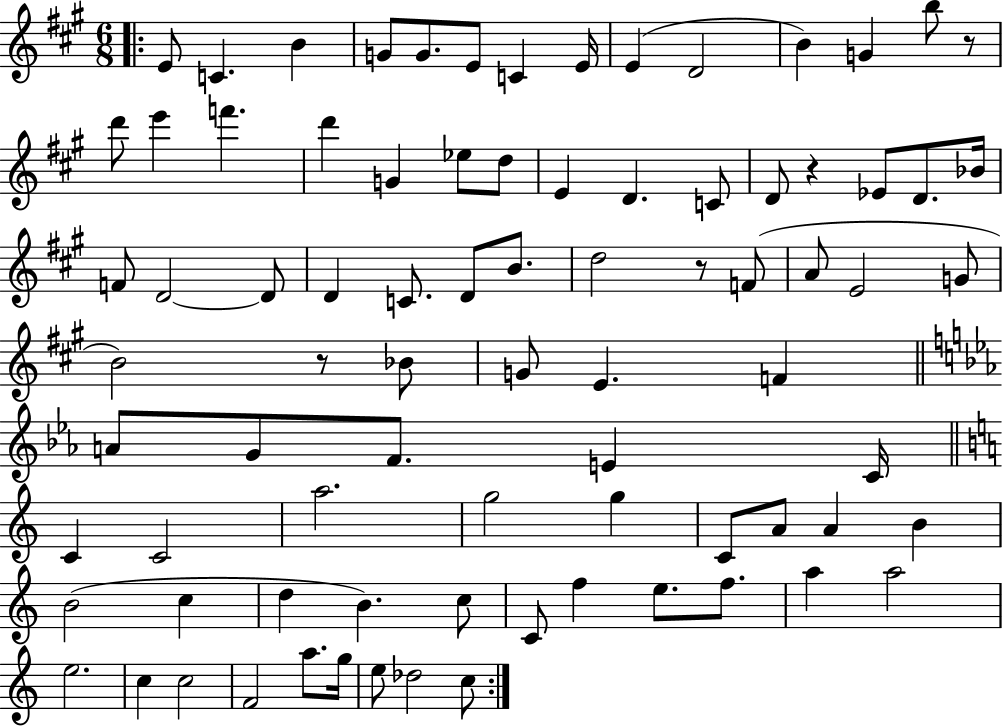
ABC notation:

X:1
T:
M:6/8
L:1/8
K:A
|: E =C3 B2 | =G =G3/2 E =C2 E/2 | (E2 D4 | B2) =G2 b z |
d' e'2 =f'3 | d'2 =G2 _e d | E2 D3 =C | D z2 _E D3/2 _B/2 |
=F D4- D | D2 =C3/2 D B3/2 | d4 z (=F | A E4 =G |
B4) z _B | =G E3 =F2 ||
K:Eb
=A G F3/2 =E2 C/2 ||
K:Am
C2 C4 | a6 | g4 g2 | C A A2 B2 |
(B4 c2 | d2 B3) c | C f2 e3/2 f3/2 | a2 a4 |
e6 | c2 c4 | F4 a3/2 g/2 | e _d4 c :|